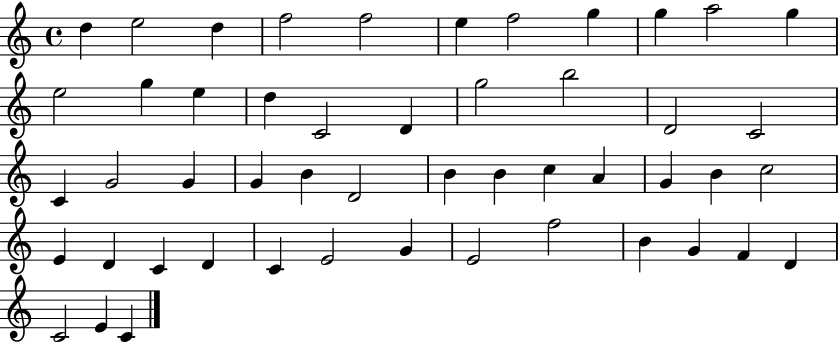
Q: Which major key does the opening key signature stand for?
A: C major